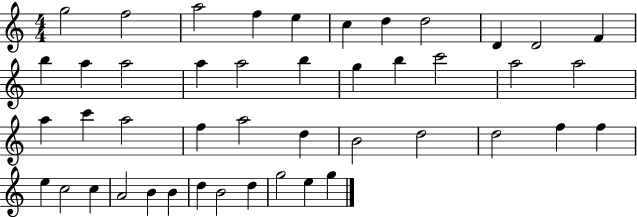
{
  \clef treble
  \numericTimeSignature
  \time 4/4
  \key c \major
  g''2 f''2 | a''2 f''4 e''4 | c''4 d''4 d''2 | d'4 d'2 f'4 | \break b''4 a''4 a''2 | a''4 a''2 b''4 | g''4 b''4 c'''2 | a''2 a''2 | \break a''4 c'''4 a''2 | f''4 a''2 d''4 | b'2 d''2 | d''2 f''4 f''4 | \break e''4 c''2 c''4 | a'2 b'4 b'4 | d''4 b'2 d''4 | g''2 e''4 g''4 | \break \bar "|."
}